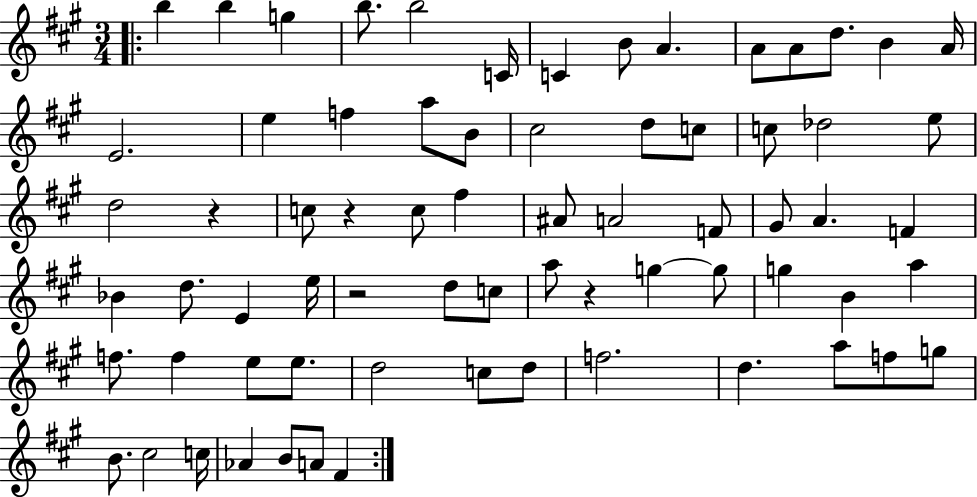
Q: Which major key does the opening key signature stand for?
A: A major